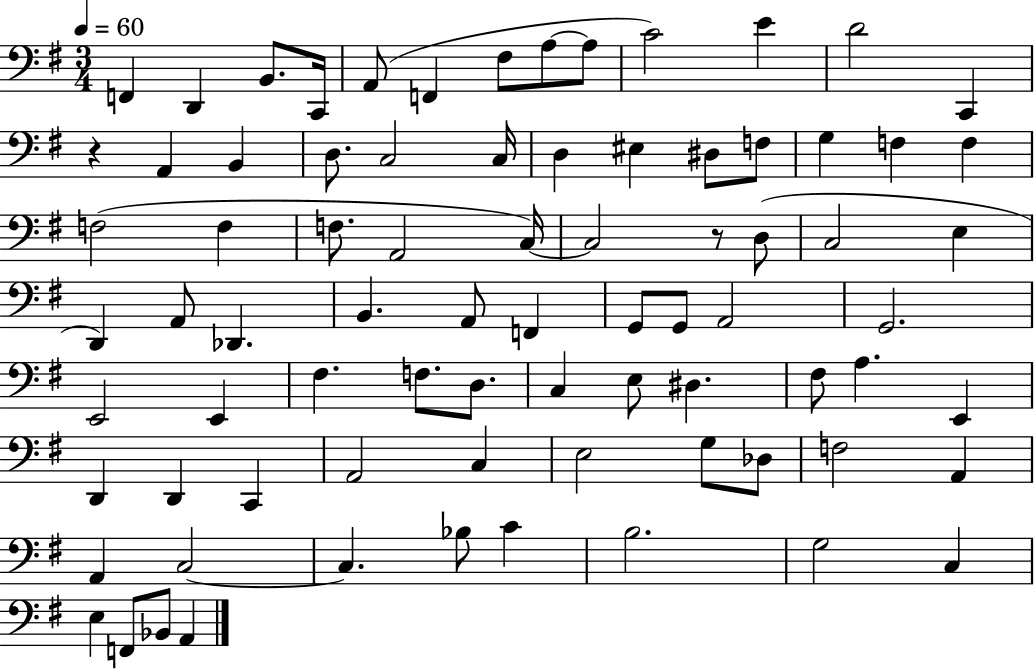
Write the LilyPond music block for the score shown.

{
  \clef bass
  \numericTimeSignature
  \time 3/4
  \key g \major
  \tempo 4 = 60
  f,4 d,4 b,8. c,16 | a,8( f,4 fis8 a8~ a8 | c'2) e'4 | d'2 c,4 | \break r4 a,4 b,4 | d8. c2 c16 | d4 eis4 dis8 f8 | g4 f4 f4 | \break f2( f4 | f8. a,2 c16~) | c2 r8 d8( | c2 e4 | \break d,4) a,8 des,4. | b,4. a,8 f,4 | g,8 g,8 a,2 | g,2. | \break e,2 e,4 | fis4. f8. d8. | c4 e8 dis4. | fis8 a4. e,4 | \break d,4 d,4 c,4 | a,2 c4 | e2 g8 des8 | f2 a,4 | \break a,4 c2~ | c4. bes8 c'4 | b2. | g2 c4 | \break e4 f,8 bes,8 a,4 | \bar "|."
}